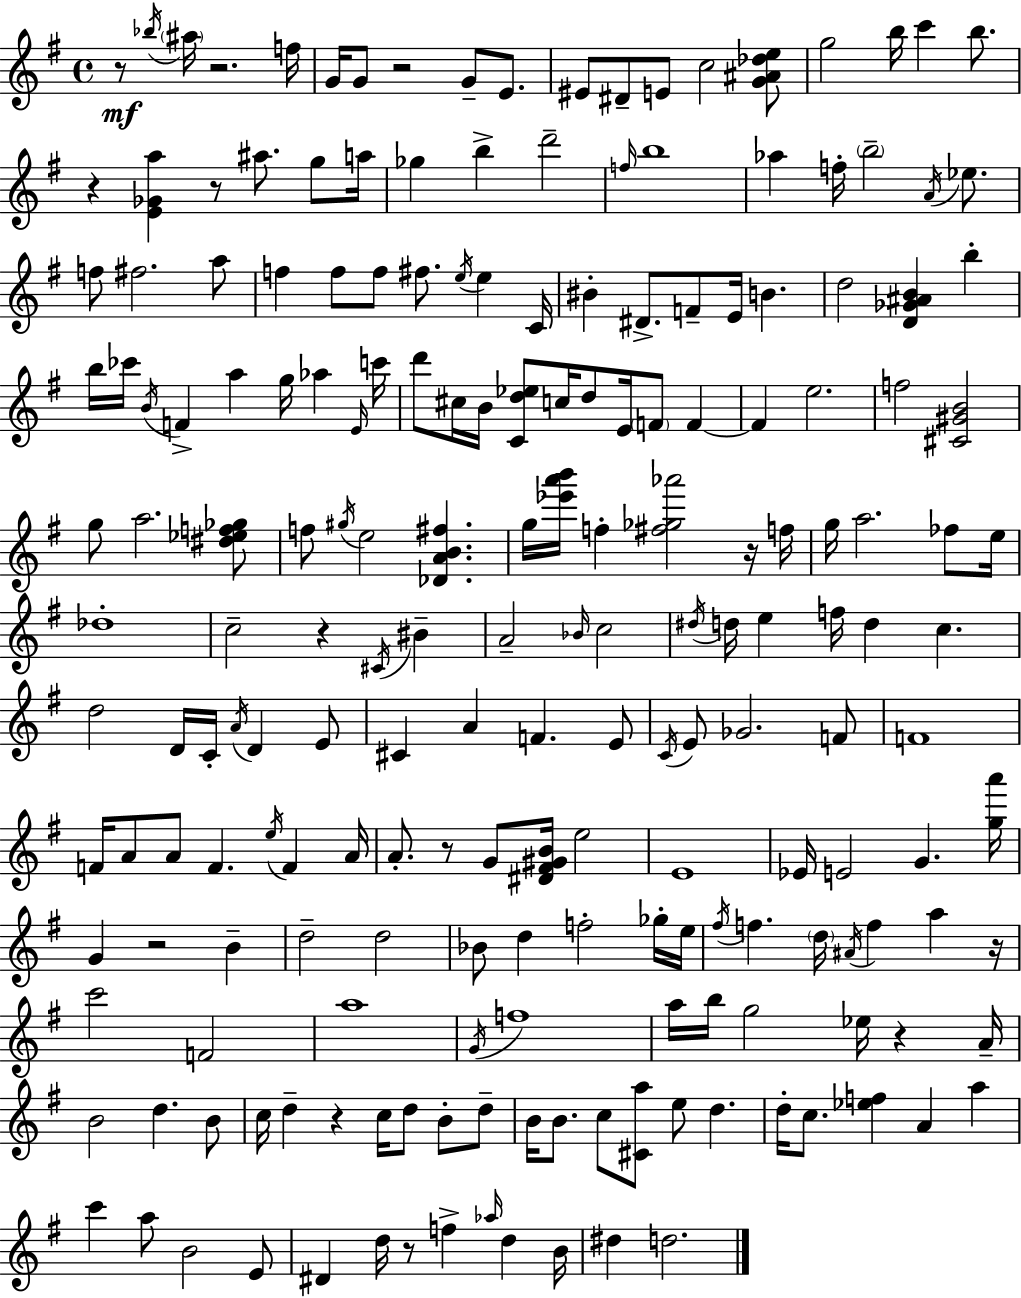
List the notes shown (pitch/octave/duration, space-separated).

R/e {Bb5/s} A#5/s R/h. F5/s G4/s G4/e R/h G4/e E4/e. E#4/e D#4/e E4/e C5/h [G4,A#4,Db5,E5]/e G5/h B5/s C6/q B5/e. R/q [E4,Gb4,A5]/q R/e A#5/e. G5/e A5/s Gb5/q B5/q D6/h {F5/s} B5/w Ab5/q F5/s B5/h {A4/s} Eb5/e. F5/e F#5/h. A5/e F5/q F5/e F5/e F#5/e. {E5/s} E5/q C4/s B#4/q D#4/e. F4/e E4/s B4/q. D5/h [D4,Gb4,A#4,B4]/q B5/q B5/s Cb6/s {B4/s} F4/q A5/q G5/s Ab5/q {E4/s} C6/s D6/e C#5/s B4/s [C4,D5,Eb5]/e C5/s D5/e E4/s F4/e F4/q F4/q E5/h. F5/h [C#4,G#4,B4]/h G5/e A5/h. [D#5,Eb5,F5,Gb5]/e F5/e {G#5/s} E5/h [Db4,A4,B4,F#5]/q. G5/s [Eb6,A6,B6]/s F5/q [F#5,Gb5,Ab6]/h R/s F5/s G5/s A5/h. Fb5/e E5/s Db5/w C5/h R/q {C#4/s} B#4/q A4/h {Bb4/s} C5/h {D#5/s} D5/s E5/q F5/s D5/q C5/q. D5/h D4/s C4/s {A4/s} D4/q E4/e C#4/q A4/q F4/q. E4/e {C4/s} E4/e Gb4/h. F4/e F4/w F4/s A4/e A4/e F4/q. {E5/s} F4/q A4/s A4/e. R/e G4/e [D#4,F#4,G#4,B4]/s E5/h E4/w Eb4/s E4/h G4/q. [G5,A6]/s G4/q R/h B4/q D5/h D5/h Bb4/e D5/q F5/h Gb5/s E5/s {F#5/s} F5/q. D5/s {A#4/s} F5/q A5/q R/s C6/h F4/h A5/w {G4/s} F5/w A5/s B5/s G5/h Eb5/s R/q A4/s B4/h D5/q. B4/e C5/s D5/q R/q C5/s D5/e B4/e D5/e B4/s B4/e. C5/e [C#4,A5]/e E5/e D5/q. D5/s C5/e. [Eb5,F5]/q A4/q A5/q C6/q A5/e B4/h E4/e D#4/q D5/s R/e F5/q {Ab5/s} D5/q B4/s D#5/q D5/h.